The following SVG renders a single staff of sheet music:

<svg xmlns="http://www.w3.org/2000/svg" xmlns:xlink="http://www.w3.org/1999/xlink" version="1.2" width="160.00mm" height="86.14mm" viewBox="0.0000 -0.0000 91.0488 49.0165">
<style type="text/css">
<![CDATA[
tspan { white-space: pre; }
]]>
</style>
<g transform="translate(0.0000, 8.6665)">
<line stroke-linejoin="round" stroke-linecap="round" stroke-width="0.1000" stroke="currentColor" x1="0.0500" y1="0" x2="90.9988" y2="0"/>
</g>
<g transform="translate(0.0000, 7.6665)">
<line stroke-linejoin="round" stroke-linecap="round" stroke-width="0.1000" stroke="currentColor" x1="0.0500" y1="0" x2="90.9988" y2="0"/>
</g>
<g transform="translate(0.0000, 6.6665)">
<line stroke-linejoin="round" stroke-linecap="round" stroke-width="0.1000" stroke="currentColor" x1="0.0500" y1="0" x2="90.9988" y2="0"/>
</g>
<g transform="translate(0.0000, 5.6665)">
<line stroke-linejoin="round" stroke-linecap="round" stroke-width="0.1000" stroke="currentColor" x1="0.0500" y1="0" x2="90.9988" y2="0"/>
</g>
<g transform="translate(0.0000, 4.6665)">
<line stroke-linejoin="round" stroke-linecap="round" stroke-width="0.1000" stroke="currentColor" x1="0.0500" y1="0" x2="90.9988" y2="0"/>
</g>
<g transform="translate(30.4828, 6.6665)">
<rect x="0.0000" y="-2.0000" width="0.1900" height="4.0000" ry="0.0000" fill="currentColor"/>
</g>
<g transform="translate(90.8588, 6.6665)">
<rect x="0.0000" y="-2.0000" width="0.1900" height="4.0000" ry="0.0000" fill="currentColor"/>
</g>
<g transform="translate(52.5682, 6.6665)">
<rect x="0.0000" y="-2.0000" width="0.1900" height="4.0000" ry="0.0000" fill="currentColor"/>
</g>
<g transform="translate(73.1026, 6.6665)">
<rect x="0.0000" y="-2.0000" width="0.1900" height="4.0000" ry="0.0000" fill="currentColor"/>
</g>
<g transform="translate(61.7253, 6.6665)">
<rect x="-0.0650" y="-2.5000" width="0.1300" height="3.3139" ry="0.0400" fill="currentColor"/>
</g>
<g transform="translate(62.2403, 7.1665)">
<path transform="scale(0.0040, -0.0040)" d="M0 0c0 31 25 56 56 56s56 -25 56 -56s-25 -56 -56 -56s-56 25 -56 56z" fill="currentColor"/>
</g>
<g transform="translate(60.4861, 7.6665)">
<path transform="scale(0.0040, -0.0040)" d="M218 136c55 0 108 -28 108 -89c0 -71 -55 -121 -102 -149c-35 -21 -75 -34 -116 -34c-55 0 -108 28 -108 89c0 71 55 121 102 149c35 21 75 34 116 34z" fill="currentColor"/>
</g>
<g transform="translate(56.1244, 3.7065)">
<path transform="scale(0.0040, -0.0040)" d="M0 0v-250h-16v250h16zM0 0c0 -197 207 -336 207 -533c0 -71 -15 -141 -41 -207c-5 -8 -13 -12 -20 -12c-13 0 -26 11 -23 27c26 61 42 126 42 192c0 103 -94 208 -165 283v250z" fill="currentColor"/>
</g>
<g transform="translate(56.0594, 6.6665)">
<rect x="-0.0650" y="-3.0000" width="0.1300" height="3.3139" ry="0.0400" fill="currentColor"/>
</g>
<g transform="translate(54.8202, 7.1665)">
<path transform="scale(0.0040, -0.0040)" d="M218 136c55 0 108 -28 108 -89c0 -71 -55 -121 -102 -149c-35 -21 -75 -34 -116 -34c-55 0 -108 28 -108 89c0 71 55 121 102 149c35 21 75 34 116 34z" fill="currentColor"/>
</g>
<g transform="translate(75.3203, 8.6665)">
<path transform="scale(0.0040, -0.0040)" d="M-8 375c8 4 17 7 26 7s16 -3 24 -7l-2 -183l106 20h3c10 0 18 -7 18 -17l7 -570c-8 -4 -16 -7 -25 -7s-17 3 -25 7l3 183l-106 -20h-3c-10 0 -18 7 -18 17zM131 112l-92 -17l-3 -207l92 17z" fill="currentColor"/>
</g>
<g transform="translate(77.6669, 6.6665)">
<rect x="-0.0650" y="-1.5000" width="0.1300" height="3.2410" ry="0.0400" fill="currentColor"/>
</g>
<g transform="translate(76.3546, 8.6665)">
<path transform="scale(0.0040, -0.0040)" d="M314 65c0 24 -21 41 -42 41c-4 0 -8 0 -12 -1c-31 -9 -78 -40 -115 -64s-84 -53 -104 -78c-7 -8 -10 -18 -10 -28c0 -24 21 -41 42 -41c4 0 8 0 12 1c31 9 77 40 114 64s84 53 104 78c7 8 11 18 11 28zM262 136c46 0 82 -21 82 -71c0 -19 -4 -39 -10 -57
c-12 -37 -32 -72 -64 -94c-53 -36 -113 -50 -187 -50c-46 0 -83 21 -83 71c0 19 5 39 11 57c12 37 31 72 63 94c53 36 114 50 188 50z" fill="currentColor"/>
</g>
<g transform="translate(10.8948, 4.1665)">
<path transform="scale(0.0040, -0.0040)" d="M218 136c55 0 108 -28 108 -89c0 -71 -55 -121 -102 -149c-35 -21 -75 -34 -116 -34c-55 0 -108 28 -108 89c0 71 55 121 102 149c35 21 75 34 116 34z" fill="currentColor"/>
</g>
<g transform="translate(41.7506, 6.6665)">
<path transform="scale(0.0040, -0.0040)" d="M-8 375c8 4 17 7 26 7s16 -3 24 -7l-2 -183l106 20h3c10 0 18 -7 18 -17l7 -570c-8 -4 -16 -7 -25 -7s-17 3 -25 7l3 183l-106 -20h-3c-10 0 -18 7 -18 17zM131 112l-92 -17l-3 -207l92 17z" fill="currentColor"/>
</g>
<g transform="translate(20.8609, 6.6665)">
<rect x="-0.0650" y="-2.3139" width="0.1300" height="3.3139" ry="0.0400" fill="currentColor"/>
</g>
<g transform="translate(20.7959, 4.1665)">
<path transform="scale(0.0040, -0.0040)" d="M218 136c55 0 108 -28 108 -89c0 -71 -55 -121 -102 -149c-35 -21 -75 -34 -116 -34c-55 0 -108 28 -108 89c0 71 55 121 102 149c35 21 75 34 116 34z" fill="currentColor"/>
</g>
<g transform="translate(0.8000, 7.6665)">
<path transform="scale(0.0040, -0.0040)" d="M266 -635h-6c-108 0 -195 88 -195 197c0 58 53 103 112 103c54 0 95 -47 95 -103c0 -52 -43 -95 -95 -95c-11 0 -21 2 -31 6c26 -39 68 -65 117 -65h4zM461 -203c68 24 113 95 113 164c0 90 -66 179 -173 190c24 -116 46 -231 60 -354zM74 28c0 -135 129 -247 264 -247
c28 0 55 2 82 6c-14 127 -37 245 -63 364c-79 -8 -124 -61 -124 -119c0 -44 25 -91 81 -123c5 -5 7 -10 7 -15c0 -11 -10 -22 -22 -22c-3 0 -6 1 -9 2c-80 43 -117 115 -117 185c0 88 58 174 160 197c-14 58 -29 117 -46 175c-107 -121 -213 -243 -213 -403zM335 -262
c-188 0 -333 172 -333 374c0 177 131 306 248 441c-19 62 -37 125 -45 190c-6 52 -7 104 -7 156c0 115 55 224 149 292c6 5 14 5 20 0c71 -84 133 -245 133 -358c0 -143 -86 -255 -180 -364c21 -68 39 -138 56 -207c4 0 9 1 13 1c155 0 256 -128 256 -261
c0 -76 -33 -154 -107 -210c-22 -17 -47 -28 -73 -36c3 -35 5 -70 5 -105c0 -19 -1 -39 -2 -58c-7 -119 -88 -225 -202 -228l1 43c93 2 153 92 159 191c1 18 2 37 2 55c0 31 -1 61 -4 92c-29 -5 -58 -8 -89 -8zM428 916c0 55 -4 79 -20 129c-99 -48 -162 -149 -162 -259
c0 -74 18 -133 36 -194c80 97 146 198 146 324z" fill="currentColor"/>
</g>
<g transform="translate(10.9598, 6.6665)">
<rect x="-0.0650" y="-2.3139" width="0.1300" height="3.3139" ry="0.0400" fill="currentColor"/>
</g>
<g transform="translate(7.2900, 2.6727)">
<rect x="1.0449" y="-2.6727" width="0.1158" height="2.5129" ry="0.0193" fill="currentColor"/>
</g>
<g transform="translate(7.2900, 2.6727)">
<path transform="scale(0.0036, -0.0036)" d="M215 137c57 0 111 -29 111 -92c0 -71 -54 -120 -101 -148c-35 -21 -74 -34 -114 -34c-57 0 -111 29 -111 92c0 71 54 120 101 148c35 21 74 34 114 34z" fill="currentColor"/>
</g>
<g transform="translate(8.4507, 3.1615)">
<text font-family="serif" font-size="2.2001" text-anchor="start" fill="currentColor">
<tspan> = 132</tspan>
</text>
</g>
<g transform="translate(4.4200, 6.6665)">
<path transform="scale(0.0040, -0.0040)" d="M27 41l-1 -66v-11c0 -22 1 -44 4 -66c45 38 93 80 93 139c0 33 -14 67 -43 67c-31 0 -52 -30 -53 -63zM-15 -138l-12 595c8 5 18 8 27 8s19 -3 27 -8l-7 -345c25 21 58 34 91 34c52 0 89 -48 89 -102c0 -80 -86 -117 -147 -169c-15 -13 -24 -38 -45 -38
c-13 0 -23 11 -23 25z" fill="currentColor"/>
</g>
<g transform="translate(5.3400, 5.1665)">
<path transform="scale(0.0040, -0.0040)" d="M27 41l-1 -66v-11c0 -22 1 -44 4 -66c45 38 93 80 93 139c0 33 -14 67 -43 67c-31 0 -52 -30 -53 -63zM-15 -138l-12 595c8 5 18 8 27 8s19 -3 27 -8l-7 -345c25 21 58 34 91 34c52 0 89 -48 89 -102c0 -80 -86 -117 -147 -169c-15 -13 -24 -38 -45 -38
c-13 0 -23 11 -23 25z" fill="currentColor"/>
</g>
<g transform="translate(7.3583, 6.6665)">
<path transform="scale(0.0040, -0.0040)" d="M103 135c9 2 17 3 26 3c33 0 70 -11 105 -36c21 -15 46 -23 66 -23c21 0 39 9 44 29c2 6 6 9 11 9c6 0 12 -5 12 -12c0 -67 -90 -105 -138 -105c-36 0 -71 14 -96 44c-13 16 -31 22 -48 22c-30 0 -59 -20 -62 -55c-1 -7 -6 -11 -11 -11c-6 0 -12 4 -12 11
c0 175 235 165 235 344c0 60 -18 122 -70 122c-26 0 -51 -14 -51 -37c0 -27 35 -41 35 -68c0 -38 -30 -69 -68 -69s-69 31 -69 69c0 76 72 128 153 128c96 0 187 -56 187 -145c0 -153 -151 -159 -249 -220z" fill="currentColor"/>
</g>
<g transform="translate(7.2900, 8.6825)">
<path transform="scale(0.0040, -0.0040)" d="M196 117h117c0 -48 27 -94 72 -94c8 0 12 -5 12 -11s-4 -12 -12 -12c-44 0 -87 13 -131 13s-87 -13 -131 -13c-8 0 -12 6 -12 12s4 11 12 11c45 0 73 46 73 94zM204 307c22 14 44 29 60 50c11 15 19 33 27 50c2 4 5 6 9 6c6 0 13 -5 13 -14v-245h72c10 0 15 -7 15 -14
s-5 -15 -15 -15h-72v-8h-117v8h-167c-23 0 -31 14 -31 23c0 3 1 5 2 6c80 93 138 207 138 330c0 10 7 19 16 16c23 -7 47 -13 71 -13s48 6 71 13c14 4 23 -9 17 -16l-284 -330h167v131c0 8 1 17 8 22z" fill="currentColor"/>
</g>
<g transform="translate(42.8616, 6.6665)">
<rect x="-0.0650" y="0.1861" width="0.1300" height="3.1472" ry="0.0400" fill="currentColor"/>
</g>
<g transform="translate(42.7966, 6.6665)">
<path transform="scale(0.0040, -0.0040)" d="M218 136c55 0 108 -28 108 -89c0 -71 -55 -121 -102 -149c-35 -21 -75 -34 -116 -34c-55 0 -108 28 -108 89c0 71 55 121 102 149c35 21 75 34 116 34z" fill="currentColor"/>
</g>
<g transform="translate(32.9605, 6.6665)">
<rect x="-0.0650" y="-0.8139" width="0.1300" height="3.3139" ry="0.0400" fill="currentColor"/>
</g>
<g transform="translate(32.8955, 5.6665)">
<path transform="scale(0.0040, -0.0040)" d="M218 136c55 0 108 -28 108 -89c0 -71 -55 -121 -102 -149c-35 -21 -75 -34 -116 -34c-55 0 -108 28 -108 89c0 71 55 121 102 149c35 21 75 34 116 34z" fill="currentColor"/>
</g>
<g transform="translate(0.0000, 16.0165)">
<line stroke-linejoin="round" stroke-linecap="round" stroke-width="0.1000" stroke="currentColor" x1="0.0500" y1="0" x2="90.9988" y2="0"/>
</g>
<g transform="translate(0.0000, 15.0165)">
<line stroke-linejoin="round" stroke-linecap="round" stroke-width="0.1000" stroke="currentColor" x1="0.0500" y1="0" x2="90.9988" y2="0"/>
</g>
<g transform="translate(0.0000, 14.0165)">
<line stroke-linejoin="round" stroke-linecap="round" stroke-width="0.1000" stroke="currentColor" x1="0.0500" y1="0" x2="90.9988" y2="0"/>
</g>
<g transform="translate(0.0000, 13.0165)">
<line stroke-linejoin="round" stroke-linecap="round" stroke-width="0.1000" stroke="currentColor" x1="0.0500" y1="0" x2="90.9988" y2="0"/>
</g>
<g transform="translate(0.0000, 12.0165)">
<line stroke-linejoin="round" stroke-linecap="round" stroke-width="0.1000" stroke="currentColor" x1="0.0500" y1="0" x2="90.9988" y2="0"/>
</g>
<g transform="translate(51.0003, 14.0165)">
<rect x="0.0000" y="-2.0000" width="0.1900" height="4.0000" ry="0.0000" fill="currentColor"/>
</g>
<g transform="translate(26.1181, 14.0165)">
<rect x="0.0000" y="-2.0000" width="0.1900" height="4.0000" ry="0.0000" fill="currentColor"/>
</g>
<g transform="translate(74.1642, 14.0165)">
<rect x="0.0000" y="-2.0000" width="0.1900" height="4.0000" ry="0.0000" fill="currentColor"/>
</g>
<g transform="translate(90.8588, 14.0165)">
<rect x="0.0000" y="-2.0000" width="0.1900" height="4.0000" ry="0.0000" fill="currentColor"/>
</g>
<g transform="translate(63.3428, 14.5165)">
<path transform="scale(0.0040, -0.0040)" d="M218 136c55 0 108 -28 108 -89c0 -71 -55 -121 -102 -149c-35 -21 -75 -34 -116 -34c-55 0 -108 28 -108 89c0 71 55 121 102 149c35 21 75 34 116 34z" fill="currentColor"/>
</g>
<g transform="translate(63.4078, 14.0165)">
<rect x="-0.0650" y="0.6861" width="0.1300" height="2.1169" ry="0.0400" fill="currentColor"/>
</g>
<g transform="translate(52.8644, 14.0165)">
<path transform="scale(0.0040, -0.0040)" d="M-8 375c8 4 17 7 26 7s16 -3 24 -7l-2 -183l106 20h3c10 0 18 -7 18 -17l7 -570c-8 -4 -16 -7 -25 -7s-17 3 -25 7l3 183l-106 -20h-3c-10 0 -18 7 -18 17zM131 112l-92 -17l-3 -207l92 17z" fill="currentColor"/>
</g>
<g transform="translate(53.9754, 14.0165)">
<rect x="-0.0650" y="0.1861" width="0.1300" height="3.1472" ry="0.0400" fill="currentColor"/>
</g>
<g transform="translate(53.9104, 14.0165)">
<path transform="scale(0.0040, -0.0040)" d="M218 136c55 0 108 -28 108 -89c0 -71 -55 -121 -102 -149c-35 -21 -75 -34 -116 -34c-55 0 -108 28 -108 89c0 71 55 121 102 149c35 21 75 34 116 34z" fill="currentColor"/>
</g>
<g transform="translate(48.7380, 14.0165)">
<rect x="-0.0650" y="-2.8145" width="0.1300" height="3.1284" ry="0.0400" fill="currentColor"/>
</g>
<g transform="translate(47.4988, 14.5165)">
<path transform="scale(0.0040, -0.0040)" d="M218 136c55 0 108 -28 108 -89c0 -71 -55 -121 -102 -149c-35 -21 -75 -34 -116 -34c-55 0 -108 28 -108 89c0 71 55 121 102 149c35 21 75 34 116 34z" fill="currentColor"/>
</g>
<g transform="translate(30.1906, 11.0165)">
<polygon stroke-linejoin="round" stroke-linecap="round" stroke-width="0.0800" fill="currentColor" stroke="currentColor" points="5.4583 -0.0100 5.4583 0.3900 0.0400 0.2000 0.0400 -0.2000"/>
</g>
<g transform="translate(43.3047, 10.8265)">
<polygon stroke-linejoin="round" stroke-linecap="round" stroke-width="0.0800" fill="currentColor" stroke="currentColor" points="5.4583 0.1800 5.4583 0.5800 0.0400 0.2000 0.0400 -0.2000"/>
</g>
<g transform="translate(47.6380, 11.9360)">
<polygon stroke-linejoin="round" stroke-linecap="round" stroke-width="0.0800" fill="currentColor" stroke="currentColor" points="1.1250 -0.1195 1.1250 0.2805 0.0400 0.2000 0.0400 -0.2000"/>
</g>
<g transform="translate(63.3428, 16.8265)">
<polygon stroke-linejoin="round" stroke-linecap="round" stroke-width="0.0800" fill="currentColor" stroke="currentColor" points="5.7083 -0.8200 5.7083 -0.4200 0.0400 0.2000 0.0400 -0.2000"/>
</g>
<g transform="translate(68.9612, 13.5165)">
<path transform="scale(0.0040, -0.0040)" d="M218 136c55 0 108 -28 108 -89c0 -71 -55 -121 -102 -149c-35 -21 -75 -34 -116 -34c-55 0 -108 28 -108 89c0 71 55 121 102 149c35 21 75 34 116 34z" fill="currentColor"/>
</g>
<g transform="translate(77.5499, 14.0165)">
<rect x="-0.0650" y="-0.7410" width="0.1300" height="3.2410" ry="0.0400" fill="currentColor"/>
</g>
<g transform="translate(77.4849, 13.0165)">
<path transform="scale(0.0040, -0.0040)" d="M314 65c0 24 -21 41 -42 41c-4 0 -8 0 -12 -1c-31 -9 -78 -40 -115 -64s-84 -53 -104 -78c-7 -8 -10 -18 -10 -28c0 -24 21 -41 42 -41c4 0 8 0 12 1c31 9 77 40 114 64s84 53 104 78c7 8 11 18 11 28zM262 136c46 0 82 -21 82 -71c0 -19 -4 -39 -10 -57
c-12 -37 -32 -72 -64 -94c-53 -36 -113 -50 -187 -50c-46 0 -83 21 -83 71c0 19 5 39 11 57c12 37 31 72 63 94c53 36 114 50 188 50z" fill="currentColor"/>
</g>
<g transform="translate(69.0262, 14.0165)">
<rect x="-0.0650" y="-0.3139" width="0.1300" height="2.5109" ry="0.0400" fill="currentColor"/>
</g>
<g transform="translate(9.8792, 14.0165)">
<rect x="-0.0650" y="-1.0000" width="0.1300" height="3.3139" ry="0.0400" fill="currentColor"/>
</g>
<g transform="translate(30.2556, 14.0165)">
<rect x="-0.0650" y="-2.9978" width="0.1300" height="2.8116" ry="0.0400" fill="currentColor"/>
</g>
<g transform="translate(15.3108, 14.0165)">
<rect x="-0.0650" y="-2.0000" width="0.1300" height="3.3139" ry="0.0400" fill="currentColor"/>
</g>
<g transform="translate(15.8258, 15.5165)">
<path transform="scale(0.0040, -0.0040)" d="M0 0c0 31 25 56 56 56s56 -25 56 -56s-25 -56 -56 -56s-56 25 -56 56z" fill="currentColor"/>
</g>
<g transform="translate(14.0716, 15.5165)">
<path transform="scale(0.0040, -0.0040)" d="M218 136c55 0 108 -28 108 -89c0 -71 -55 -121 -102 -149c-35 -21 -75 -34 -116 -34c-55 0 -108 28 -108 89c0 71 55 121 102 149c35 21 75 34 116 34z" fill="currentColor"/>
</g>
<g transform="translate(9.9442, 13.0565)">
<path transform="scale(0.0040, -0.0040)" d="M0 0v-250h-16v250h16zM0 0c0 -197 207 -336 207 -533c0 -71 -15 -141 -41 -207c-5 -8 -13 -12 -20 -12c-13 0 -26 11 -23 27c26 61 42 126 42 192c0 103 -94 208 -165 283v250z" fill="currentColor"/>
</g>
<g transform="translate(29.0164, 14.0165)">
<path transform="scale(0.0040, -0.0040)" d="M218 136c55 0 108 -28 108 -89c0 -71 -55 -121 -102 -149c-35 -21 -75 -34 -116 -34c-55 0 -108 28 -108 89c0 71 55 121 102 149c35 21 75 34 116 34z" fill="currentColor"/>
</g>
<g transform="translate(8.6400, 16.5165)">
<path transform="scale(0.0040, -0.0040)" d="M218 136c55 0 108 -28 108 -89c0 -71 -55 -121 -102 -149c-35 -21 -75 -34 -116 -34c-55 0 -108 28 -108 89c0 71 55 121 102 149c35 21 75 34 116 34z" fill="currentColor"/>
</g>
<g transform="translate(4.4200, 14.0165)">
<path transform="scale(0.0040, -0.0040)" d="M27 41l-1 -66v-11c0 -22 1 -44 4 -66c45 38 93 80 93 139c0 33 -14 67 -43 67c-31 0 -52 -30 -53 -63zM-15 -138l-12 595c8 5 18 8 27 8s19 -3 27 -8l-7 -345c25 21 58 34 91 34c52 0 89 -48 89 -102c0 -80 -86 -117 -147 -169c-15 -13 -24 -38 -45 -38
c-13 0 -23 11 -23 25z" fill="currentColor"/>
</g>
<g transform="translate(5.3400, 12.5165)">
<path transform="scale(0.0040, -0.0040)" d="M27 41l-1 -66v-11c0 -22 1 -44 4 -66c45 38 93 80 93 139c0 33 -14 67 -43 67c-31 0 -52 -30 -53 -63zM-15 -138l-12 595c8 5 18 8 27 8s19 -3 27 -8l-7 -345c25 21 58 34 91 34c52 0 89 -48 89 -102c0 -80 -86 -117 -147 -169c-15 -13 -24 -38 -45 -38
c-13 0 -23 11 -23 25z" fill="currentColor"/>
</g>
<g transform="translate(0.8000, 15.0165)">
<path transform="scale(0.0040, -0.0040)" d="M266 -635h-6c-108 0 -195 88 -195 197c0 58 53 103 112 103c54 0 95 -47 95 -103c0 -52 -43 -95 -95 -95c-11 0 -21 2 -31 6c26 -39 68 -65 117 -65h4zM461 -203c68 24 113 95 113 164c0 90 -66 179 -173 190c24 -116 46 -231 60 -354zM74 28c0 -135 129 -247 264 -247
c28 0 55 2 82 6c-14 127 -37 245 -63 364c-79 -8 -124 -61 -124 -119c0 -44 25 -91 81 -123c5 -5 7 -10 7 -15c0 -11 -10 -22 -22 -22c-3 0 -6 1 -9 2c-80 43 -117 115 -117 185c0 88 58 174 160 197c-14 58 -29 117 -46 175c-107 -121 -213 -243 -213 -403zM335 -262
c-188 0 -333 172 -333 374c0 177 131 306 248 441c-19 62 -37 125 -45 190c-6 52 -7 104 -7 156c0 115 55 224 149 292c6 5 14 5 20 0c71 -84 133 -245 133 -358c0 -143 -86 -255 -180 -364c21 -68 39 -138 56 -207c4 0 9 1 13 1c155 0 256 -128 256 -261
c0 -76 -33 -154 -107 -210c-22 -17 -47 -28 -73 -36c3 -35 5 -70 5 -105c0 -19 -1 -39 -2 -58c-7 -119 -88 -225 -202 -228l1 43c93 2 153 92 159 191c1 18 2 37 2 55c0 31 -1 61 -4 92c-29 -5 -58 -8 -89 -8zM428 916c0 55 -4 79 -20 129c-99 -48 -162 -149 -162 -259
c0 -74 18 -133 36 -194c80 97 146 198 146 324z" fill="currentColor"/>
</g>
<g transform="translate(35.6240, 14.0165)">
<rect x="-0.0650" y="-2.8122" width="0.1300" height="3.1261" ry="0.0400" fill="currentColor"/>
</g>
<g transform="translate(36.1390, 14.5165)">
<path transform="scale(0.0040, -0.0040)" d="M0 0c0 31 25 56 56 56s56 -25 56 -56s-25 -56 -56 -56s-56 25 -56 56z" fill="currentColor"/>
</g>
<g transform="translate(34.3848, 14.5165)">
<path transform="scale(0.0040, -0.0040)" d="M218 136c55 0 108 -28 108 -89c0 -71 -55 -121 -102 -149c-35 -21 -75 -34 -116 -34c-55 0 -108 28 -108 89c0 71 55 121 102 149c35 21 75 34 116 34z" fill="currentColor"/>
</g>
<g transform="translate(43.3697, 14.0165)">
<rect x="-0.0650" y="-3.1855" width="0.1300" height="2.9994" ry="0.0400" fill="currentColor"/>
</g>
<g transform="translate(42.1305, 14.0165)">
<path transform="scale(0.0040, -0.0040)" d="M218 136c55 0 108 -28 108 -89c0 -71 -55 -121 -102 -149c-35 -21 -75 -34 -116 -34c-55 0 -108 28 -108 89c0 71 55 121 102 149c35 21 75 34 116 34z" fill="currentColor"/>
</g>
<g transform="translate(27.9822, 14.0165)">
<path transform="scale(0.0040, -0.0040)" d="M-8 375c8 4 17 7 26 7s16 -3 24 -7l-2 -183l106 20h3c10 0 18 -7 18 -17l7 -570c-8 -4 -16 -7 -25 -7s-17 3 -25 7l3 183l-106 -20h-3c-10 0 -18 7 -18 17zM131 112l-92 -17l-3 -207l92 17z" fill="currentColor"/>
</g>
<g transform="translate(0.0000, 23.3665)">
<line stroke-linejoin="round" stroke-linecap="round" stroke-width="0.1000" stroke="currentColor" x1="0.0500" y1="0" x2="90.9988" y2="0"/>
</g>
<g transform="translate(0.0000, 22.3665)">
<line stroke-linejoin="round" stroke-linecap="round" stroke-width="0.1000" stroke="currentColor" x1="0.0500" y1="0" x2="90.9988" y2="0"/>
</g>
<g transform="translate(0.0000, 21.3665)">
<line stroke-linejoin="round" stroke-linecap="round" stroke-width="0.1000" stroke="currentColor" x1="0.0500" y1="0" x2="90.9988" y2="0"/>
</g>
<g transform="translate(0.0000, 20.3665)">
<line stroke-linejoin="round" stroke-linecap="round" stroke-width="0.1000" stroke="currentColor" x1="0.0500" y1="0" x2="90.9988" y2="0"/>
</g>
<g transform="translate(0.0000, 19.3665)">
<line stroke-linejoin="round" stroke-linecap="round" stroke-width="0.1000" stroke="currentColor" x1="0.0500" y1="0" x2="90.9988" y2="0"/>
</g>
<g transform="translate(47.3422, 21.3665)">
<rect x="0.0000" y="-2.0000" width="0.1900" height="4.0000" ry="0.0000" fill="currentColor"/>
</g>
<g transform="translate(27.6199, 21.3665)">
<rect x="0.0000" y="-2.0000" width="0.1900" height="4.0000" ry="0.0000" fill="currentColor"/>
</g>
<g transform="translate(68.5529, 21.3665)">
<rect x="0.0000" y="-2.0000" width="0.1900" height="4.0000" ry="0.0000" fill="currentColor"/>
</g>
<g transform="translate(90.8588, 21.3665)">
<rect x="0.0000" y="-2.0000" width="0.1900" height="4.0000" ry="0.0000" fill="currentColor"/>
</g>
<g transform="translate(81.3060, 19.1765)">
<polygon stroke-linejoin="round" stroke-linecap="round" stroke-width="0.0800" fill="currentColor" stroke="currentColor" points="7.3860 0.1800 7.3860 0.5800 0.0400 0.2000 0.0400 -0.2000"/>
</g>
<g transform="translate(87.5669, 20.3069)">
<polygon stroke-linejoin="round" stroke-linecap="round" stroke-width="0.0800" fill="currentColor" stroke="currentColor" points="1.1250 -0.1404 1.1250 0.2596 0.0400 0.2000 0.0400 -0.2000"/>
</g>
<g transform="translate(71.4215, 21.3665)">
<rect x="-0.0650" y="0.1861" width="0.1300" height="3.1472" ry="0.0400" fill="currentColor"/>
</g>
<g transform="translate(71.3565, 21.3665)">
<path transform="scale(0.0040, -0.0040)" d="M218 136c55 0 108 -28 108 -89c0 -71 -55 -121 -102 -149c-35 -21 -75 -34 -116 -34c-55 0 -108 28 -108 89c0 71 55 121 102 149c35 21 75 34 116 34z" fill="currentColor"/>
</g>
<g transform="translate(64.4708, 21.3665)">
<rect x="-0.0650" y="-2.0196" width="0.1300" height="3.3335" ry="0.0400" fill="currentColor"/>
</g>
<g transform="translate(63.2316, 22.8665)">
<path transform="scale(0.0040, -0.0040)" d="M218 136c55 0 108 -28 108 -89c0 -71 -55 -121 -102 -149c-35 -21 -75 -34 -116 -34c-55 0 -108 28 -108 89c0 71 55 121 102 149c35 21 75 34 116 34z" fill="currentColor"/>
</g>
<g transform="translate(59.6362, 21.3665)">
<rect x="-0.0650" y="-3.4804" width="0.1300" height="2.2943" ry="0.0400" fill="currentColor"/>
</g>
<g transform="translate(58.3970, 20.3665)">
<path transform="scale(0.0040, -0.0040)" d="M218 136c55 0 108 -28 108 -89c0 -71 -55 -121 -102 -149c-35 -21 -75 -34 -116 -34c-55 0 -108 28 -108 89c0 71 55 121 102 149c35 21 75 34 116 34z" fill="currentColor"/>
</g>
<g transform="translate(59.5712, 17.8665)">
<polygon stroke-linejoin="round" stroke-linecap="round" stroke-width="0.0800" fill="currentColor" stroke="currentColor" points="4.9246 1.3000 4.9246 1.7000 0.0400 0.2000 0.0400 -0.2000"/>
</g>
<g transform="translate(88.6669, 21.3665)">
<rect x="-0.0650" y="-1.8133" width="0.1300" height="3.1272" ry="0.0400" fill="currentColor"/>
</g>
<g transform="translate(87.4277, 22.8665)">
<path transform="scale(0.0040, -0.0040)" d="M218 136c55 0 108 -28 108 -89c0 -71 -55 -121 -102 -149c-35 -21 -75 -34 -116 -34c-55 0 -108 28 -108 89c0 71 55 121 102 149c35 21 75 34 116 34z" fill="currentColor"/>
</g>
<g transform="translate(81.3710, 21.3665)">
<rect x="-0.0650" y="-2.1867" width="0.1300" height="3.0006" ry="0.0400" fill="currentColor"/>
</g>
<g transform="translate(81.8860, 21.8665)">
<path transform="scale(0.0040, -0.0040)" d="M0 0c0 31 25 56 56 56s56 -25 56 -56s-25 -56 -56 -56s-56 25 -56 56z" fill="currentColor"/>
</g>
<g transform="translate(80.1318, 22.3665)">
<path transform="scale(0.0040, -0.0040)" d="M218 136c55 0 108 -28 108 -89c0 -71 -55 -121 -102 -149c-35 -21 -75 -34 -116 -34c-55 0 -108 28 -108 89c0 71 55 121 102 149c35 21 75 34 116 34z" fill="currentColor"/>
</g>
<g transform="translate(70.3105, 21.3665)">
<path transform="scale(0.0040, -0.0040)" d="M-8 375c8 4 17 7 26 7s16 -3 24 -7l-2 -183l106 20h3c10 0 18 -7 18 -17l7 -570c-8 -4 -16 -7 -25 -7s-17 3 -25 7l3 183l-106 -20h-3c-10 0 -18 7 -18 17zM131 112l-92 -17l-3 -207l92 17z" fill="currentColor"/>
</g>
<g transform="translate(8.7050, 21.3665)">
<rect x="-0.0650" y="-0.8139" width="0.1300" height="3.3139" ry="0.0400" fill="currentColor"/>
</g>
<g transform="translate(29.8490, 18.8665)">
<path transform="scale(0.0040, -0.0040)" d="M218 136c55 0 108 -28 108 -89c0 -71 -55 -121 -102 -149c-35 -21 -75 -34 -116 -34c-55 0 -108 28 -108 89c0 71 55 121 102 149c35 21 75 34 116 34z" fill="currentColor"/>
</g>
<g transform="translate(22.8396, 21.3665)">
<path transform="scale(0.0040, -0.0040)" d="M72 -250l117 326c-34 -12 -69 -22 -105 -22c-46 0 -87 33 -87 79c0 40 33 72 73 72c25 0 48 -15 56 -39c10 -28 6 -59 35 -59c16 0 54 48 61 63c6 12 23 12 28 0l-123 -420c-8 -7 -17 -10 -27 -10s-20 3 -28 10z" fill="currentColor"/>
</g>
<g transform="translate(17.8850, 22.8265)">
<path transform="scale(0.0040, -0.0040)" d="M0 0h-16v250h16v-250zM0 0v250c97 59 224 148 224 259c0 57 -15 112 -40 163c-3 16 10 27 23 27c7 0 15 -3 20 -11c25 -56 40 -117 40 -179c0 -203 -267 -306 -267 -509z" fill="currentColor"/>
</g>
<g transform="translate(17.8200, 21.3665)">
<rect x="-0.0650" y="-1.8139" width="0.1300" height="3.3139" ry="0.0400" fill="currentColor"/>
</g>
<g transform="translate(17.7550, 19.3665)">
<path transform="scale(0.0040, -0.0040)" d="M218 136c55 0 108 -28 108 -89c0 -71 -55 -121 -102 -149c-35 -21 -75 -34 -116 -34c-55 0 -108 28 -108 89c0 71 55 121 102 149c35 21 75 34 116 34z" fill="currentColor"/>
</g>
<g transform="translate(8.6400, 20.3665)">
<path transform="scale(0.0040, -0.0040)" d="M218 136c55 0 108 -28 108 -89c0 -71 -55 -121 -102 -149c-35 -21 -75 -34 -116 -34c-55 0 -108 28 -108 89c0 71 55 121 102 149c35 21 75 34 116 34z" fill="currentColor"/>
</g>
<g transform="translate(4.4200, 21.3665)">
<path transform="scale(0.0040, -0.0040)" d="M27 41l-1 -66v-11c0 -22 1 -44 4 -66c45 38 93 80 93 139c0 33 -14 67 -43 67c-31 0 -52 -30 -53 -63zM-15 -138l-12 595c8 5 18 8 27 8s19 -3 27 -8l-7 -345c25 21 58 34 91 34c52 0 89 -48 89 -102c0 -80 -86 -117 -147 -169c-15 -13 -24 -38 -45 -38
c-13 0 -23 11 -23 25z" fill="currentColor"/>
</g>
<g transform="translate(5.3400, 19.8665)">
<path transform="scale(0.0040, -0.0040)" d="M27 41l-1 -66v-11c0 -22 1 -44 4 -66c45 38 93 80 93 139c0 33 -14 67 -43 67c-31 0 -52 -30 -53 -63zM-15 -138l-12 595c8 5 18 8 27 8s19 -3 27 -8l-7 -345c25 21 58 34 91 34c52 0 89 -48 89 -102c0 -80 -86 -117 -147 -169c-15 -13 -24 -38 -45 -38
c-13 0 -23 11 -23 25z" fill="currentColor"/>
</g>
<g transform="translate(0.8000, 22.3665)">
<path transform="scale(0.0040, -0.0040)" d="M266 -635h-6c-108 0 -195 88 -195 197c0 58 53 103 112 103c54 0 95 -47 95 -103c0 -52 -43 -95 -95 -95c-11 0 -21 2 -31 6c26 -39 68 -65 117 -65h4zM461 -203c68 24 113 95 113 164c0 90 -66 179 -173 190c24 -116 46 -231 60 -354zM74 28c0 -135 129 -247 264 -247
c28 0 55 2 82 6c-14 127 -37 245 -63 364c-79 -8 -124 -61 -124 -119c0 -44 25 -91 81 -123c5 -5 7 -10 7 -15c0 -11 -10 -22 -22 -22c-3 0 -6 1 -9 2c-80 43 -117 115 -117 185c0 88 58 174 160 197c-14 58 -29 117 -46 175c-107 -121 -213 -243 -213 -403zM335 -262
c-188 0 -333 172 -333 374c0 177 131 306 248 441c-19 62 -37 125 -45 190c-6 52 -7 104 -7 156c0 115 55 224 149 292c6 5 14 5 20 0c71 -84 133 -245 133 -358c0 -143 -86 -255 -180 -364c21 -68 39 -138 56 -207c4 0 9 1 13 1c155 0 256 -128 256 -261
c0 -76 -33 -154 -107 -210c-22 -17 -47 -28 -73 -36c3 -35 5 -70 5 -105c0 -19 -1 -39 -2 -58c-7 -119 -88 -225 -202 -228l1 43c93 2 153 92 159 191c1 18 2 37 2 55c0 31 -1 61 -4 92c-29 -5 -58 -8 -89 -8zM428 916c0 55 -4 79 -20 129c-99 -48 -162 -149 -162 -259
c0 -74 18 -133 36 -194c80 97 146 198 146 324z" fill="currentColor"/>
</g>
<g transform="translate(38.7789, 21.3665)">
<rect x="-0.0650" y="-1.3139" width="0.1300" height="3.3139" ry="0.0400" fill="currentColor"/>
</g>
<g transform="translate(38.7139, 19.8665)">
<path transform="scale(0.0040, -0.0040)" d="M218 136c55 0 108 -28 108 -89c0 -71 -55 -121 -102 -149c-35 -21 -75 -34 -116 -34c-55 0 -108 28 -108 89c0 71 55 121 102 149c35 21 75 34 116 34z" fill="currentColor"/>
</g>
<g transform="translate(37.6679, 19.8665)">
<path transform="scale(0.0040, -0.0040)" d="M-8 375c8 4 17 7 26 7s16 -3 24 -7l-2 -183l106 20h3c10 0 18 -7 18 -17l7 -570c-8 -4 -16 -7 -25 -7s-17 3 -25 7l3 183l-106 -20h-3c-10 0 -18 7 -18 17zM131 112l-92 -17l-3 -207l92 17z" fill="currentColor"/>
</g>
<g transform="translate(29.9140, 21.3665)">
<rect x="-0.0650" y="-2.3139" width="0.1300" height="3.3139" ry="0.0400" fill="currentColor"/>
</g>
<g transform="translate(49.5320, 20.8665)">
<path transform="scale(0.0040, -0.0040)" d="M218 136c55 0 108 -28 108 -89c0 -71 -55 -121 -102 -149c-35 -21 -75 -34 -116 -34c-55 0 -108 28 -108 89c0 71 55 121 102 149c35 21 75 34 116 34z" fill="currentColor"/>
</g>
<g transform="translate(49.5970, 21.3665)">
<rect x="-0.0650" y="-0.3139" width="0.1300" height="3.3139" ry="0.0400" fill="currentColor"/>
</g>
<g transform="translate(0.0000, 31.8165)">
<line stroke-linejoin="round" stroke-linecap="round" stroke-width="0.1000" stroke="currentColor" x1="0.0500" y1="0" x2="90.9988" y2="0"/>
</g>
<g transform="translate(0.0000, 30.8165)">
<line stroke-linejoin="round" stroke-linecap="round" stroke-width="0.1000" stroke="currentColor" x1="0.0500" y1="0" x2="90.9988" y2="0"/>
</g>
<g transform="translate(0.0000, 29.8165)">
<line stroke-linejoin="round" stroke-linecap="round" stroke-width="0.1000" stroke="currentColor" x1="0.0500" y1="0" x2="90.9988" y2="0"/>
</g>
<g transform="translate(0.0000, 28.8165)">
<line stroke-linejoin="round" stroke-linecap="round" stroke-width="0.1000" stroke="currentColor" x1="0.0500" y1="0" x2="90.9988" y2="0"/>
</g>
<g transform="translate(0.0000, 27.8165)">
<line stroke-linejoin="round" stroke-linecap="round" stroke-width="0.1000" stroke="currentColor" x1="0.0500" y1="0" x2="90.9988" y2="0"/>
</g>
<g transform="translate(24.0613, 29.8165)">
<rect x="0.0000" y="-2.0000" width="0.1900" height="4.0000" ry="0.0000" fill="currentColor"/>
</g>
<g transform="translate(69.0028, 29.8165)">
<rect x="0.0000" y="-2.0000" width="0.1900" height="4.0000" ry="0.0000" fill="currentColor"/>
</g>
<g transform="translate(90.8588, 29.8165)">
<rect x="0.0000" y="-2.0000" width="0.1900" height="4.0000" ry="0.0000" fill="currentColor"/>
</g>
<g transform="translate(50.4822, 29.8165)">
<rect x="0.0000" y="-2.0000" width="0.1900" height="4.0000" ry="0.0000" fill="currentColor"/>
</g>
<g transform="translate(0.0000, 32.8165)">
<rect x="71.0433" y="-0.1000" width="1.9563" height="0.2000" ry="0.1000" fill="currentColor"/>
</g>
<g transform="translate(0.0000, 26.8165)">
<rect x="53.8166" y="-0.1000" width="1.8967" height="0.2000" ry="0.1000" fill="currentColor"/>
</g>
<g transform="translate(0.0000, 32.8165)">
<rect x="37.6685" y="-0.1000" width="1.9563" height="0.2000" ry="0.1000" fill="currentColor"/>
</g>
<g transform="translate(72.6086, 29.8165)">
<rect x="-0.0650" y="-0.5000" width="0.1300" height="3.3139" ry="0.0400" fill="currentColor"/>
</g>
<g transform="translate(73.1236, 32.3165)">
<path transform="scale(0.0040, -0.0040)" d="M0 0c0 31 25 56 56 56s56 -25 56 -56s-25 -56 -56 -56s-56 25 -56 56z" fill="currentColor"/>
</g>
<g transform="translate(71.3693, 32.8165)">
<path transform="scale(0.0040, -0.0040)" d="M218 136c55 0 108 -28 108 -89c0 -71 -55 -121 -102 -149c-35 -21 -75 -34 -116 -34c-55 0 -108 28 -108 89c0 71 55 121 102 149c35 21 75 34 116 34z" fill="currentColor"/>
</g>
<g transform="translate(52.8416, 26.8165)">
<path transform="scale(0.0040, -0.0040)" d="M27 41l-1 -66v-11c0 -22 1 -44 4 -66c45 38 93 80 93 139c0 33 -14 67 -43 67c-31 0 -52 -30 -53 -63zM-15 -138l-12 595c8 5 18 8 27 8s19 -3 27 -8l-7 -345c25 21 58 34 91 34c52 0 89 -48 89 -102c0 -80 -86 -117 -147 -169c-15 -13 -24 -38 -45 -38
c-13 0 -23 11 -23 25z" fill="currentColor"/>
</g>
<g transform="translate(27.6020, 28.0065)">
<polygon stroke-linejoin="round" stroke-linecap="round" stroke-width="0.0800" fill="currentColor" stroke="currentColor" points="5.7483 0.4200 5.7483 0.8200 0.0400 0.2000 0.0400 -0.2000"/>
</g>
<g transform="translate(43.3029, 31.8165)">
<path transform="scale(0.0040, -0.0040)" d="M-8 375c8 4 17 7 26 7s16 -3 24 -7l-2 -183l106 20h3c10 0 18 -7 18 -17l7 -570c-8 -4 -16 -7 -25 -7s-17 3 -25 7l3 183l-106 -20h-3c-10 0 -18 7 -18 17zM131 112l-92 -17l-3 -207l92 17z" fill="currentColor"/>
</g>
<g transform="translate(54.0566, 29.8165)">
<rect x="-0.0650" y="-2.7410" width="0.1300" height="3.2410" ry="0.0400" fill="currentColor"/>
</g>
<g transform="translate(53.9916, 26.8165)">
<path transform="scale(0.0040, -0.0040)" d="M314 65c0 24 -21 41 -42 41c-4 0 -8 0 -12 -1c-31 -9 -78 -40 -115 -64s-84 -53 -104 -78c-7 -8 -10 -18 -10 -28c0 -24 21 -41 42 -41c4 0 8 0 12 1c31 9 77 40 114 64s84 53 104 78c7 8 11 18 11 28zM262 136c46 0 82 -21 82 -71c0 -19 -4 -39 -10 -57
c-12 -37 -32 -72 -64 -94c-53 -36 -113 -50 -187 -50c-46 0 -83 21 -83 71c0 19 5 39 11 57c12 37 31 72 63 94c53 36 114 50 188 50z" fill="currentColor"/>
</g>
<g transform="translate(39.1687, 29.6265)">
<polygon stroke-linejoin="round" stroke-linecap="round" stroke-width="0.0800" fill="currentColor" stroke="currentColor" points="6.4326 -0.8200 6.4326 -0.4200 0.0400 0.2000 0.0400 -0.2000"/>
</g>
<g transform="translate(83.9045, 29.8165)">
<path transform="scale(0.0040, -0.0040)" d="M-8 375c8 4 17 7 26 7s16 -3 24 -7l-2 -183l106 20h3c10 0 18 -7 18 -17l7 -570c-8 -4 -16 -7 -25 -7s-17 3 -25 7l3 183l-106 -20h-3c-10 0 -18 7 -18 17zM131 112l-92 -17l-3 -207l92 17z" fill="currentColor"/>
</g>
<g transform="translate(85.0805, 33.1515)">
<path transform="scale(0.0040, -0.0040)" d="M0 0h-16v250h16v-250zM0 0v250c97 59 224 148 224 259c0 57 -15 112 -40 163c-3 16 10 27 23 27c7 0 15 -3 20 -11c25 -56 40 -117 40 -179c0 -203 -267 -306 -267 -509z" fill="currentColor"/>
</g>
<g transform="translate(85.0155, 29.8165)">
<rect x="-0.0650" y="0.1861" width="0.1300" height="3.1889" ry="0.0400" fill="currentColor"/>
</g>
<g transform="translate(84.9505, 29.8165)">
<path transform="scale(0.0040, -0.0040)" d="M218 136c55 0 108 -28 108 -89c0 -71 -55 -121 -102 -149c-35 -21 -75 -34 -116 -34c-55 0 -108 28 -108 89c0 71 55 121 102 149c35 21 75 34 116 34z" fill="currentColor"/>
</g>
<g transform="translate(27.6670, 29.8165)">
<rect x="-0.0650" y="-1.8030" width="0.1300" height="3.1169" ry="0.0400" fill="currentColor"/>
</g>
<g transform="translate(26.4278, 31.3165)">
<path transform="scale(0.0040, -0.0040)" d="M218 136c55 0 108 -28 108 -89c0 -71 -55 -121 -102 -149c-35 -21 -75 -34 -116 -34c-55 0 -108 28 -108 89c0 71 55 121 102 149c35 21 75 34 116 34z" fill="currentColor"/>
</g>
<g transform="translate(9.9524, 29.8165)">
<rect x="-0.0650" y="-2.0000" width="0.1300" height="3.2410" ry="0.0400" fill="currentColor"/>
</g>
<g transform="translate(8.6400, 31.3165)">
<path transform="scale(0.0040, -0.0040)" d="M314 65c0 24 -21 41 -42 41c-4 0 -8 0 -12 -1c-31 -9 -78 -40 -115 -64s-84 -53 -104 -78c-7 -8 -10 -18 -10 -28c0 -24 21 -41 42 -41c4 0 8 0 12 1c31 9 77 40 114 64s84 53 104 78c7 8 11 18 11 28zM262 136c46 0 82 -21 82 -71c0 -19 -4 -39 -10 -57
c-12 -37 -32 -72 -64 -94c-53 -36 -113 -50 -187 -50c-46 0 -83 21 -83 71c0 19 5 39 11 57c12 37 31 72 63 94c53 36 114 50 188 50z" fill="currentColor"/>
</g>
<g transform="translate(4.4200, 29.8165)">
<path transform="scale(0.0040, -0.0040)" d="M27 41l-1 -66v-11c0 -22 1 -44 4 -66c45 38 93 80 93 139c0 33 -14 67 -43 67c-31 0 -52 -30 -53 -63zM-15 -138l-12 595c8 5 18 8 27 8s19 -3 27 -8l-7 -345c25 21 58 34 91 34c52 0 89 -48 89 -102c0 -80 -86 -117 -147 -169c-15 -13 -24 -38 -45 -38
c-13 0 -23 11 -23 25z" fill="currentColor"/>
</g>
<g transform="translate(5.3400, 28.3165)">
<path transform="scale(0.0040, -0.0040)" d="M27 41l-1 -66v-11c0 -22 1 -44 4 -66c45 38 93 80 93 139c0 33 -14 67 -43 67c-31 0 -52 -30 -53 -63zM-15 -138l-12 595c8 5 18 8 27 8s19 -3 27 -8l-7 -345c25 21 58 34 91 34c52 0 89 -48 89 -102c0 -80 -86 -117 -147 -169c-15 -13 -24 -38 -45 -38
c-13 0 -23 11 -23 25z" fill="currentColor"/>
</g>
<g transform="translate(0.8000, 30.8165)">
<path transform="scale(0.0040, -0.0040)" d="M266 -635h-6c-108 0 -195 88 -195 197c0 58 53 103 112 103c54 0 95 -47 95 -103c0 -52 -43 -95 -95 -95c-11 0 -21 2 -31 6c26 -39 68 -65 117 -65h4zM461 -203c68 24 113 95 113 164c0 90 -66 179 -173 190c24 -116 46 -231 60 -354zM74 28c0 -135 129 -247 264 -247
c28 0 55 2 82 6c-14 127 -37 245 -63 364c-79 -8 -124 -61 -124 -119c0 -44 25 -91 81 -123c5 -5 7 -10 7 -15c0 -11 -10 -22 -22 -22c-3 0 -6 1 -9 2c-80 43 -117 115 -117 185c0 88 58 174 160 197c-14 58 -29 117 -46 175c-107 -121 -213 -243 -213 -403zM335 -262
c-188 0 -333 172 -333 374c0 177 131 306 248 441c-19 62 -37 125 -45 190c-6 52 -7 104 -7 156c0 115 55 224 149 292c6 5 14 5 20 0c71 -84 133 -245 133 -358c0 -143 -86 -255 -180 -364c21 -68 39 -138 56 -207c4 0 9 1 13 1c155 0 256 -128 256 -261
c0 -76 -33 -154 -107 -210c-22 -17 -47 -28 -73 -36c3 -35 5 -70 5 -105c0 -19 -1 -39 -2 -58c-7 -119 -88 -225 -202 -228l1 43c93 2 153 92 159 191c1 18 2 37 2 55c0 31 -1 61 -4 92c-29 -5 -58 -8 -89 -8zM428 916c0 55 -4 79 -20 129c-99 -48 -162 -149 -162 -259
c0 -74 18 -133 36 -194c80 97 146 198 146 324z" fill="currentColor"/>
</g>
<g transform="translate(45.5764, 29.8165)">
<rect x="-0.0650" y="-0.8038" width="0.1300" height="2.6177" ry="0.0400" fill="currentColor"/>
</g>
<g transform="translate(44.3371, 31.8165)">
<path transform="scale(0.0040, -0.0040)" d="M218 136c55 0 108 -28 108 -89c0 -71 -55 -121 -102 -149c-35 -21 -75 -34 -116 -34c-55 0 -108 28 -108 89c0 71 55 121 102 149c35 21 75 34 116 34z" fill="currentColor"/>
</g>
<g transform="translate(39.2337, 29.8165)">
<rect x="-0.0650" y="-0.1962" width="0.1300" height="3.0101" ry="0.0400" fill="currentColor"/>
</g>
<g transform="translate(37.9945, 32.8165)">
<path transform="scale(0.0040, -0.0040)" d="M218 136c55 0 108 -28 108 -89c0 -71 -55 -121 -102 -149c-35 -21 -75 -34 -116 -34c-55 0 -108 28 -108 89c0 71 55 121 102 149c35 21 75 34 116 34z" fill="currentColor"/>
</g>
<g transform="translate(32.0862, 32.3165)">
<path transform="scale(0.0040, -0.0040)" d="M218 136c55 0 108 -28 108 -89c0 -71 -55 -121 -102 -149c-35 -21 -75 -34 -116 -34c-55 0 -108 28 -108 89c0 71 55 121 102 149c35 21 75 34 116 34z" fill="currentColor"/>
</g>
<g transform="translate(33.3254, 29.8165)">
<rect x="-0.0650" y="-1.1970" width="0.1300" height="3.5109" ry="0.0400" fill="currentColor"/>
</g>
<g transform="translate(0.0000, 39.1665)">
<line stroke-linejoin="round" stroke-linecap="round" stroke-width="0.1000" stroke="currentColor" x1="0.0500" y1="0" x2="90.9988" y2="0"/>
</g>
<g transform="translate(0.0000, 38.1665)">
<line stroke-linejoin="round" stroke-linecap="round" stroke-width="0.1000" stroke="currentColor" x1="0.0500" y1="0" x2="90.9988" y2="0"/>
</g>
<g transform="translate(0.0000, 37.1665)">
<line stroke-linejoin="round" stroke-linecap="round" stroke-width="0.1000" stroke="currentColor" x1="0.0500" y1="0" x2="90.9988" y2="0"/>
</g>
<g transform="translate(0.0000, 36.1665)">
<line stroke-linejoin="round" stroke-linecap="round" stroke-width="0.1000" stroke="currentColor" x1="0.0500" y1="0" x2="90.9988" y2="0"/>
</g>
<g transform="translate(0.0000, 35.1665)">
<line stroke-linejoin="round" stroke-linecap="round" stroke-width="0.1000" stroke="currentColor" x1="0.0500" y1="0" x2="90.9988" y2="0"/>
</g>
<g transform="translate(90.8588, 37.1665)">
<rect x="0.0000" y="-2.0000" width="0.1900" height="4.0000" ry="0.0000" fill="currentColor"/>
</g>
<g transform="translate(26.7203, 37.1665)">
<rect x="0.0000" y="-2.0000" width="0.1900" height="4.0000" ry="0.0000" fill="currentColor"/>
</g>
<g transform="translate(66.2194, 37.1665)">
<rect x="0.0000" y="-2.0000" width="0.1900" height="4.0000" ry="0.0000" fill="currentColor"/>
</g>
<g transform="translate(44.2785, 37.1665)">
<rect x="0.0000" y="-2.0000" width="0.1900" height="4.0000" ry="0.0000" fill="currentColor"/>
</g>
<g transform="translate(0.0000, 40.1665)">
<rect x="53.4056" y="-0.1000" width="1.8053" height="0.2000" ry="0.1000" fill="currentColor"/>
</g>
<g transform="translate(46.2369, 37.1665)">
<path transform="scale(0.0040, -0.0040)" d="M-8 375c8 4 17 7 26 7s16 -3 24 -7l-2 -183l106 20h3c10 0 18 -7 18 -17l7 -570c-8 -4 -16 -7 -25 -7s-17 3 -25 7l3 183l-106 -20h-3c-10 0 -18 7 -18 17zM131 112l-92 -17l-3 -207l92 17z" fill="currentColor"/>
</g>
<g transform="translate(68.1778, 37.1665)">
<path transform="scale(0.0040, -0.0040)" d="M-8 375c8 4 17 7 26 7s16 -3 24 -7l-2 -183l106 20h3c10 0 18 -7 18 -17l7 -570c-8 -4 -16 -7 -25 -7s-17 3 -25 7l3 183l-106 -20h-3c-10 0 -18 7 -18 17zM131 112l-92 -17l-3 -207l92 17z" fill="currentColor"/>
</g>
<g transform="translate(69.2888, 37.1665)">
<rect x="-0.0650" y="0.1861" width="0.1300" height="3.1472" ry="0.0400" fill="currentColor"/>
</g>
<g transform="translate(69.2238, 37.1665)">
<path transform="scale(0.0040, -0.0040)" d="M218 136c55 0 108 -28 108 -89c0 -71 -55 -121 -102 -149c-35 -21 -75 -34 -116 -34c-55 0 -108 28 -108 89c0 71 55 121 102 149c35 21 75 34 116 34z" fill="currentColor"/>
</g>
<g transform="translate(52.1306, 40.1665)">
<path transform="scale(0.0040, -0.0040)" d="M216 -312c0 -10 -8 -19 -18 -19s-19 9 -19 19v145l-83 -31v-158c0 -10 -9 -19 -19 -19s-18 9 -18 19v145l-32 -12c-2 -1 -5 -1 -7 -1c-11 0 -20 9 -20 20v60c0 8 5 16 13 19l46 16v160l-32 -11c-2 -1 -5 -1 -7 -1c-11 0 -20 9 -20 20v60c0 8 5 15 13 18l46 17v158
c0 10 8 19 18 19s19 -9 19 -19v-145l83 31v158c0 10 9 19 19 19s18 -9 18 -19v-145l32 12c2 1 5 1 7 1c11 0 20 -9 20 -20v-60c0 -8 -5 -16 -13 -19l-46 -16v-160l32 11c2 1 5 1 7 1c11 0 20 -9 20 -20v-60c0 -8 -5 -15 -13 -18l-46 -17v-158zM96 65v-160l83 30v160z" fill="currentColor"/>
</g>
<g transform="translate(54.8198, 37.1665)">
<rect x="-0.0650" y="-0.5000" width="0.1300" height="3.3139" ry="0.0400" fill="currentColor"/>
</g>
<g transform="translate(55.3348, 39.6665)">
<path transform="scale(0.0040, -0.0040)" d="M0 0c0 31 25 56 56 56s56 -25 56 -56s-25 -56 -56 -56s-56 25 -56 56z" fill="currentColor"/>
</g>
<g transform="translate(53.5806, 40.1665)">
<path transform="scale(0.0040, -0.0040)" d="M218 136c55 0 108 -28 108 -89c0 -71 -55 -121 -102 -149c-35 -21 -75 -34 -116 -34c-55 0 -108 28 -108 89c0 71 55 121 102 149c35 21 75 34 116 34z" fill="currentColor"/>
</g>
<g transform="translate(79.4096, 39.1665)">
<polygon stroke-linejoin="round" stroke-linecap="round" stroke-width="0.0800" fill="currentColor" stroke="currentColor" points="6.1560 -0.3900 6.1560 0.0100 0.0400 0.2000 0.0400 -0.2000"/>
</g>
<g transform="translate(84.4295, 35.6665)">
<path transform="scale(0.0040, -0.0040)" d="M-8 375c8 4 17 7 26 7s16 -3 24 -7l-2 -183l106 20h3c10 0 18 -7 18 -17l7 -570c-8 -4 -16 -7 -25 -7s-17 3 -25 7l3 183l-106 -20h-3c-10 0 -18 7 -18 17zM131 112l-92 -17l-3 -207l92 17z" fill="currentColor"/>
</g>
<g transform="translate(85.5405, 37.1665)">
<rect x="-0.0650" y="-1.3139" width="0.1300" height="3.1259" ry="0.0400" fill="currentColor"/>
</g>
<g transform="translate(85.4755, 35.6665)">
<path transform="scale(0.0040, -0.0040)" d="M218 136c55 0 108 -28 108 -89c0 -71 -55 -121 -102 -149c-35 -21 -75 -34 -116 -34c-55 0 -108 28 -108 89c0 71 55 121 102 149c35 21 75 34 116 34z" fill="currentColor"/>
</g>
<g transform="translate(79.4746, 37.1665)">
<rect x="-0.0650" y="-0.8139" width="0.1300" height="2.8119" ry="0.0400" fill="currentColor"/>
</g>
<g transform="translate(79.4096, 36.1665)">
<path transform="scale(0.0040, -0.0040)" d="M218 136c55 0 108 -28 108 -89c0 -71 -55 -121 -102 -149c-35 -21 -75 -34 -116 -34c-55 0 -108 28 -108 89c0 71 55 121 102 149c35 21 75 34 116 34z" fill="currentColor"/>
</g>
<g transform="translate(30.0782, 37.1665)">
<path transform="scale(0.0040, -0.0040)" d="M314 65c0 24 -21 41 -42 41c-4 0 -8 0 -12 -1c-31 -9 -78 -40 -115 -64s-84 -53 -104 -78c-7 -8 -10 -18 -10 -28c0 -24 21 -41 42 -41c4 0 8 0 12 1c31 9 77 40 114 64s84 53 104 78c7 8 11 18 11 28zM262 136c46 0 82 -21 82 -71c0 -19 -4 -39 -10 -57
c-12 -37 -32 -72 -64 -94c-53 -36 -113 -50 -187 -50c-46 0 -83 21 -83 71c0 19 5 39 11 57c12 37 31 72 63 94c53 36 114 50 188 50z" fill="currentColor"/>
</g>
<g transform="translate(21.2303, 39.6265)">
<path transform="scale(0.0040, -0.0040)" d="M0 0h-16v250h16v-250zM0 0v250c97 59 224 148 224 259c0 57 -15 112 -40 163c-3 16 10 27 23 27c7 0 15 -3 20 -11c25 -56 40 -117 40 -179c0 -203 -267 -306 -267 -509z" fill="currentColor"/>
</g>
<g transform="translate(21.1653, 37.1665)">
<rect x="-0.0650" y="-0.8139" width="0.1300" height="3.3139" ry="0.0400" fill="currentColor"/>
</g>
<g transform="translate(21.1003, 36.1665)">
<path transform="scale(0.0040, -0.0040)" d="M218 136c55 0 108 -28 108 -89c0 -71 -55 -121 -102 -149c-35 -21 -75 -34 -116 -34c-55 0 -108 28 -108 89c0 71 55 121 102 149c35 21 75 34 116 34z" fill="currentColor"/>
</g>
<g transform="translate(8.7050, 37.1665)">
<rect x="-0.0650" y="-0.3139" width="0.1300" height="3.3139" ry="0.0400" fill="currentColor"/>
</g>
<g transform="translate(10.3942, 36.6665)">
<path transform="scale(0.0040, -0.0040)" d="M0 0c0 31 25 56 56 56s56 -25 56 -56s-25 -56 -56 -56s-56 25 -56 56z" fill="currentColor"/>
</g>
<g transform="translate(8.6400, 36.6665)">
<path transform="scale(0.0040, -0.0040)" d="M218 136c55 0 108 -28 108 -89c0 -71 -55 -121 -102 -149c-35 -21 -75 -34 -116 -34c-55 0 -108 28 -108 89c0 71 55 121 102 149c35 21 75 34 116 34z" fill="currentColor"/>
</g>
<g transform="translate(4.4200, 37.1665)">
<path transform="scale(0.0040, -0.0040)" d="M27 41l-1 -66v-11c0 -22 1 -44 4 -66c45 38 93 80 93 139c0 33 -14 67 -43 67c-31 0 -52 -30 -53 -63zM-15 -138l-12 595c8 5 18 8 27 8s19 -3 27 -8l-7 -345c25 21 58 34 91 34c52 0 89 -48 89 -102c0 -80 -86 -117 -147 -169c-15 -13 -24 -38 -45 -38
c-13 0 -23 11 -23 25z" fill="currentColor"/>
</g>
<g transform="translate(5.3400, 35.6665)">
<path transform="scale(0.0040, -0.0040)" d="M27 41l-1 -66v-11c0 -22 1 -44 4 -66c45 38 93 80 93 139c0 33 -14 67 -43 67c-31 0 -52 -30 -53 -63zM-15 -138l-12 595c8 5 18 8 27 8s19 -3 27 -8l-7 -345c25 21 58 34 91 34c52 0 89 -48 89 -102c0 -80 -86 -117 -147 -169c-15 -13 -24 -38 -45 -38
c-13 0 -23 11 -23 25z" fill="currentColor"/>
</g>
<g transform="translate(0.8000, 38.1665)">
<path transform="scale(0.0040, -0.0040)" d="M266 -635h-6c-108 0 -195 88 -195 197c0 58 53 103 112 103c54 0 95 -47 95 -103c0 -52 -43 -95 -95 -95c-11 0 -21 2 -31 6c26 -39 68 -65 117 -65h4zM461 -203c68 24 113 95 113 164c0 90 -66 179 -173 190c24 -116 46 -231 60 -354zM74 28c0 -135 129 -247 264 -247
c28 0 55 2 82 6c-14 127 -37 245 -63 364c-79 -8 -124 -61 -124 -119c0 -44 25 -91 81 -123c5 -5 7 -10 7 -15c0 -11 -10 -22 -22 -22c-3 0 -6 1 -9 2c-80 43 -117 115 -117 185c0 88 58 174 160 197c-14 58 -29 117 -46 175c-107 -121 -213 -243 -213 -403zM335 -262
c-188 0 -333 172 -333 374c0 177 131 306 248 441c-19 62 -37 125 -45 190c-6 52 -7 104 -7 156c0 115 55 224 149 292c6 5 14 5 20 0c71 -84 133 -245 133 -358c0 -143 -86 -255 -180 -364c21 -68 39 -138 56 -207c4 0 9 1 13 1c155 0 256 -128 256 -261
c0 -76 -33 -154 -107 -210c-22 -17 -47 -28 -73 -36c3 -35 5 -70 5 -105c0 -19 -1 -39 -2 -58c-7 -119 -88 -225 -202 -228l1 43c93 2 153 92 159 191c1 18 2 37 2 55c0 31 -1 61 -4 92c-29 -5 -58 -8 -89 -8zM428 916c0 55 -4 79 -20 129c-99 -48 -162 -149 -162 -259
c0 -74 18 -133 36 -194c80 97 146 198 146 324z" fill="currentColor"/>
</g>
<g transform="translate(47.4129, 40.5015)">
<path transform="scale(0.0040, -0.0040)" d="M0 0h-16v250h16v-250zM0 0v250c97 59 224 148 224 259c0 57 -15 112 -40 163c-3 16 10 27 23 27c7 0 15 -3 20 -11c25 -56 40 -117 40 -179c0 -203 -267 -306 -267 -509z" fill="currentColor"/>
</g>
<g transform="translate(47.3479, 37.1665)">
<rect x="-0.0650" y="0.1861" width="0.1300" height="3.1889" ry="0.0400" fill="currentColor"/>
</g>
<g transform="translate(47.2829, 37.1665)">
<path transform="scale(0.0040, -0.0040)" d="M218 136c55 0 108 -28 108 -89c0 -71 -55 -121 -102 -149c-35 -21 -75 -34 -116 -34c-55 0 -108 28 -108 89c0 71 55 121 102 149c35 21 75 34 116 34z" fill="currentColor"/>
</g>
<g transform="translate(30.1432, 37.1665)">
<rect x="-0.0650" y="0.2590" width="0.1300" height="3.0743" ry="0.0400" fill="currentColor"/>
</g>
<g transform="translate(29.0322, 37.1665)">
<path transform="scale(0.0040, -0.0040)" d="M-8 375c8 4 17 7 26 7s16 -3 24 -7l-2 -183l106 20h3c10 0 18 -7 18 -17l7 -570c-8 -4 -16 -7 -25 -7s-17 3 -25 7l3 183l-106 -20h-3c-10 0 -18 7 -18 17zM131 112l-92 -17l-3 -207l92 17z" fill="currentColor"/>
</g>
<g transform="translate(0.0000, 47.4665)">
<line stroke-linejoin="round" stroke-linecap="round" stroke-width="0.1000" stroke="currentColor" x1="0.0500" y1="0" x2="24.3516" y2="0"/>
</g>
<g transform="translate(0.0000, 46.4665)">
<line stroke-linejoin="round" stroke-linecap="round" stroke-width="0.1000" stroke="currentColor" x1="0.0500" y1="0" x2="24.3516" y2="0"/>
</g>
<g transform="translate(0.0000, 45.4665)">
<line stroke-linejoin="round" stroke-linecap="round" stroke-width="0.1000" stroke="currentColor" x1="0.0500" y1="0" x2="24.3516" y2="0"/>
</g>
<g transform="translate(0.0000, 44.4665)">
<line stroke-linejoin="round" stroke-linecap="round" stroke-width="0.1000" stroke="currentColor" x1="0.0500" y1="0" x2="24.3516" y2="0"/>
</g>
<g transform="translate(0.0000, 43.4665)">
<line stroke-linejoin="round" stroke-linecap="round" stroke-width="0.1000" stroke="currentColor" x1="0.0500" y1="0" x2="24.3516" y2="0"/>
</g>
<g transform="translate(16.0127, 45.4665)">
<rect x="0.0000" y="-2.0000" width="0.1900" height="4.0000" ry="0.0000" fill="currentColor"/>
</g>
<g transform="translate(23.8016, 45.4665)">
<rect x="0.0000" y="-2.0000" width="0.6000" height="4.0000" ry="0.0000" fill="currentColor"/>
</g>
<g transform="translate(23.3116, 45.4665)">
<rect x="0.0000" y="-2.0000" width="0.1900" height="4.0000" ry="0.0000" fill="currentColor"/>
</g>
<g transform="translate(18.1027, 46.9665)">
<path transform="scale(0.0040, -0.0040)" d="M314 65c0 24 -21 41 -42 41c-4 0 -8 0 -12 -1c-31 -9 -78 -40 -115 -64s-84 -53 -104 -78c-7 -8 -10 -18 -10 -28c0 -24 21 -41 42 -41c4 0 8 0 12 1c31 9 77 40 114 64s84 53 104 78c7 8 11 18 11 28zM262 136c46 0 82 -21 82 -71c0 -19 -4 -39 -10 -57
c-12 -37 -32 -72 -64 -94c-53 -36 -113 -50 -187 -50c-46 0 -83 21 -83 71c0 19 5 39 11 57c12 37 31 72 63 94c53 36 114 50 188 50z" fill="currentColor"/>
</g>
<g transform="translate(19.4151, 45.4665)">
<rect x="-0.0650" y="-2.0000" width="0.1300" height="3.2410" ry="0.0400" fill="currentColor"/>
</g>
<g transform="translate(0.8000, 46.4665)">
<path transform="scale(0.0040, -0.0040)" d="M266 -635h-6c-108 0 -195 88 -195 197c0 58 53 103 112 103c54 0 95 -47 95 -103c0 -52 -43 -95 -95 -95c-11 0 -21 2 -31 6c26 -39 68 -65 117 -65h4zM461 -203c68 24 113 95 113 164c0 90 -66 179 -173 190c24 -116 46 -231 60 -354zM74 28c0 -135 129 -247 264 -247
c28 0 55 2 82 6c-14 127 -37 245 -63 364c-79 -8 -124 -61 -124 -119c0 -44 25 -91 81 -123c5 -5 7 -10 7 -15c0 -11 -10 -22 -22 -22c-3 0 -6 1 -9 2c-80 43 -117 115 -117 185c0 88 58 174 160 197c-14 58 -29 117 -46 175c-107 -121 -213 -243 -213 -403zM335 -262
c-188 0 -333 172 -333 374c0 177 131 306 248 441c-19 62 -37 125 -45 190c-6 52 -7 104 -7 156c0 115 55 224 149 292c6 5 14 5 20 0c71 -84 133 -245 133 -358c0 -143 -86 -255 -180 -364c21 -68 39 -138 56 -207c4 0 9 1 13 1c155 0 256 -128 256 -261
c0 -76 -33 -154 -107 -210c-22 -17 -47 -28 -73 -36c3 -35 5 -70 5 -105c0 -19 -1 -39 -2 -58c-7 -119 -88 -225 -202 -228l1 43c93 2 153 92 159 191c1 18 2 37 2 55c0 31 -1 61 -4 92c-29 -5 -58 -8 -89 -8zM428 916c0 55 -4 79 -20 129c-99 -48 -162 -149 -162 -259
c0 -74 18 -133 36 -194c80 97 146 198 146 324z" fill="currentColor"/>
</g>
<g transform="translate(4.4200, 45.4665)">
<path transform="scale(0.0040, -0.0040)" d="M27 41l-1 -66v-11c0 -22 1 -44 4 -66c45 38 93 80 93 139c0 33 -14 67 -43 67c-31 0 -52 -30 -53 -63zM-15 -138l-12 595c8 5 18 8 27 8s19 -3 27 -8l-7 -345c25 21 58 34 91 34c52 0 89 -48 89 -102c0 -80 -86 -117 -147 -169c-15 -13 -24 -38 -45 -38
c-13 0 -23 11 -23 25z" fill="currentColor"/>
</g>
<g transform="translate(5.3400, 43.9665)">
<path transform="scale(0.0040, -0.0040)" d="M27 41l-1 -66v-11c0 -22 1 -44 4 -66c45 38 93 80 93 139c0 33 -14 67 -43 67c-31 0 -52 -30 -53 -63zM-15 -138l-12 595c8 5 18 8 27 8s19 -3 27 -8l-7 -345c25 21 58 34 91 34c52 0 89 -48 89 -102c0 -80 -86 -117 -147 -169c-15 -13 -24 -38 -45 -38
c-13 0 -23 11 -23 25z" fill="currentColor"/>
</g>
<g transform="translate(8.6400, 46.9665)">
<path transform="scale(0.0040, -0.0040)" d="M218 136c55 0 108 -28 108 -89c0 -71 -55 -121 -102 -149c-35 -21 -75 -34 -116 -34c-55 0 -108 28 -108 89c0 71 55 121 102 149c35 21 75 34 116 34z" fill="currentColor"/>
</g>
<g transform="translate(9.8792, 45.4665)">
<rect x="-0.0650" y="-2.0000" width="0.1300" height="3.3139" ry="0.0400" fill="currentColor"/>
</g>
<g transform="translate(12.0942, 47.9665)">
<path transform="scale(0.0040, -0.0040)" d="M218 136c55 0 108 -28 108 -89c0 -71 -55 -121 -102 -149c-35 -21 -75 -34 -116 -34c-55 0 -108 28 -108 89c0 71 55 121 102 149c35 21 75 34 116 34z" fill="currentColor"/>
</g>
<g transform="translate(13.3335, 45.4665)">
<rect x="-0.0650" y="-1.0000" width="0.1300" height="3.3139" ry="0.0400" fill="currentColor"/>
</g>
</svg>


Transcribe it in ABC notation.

X:1
T:
M:2/4
L:1/8
Q:1/4=132
K:Bb
g2 g2 | d2 =B2 | A G3 | =E4 |
D F3 | =B A3/2 =B A/2 | =B2 A c | d4 |
d2 f z | g2 =e2 | c2 d F | =B2 G3/2 F/2 |
F4 | F D C =E | _a4 | C3 =B |
c3 d | =B4 | =B ^C3 | =B2 d =e |
F2 D2 | F4 |]